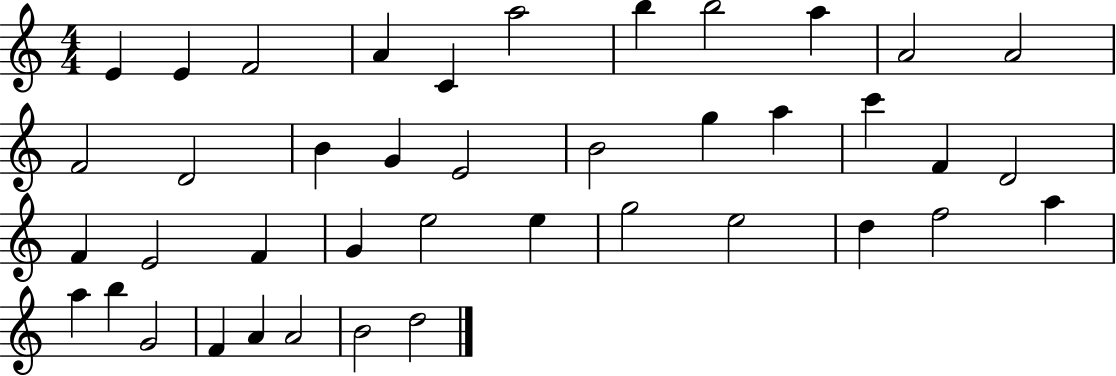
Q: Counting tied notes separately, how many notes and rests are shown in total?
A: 41